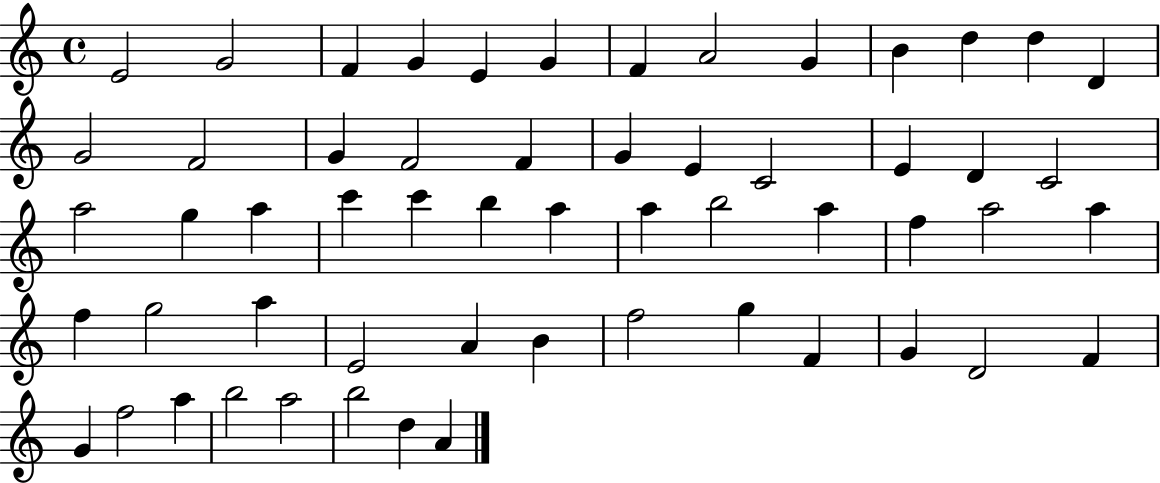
{
  \clef treble
  \time 4/4
  \defaultTimeSignature
  \key c \major
  e'2 g'2 | f'4 g'4 e'4 g'4 | f'4 a'2 g'4 | b'4 d''4 d''4 d'4 | \break g'2 f'2 | g'4 f'2 f'4 | g'4 e'4 c'2 | e'4 d'4 c'2 | \break a''2 g''4 a''4 | c'''4 c'''4 b''4 a''4 | a''4 b''2 a''4 | f''4 a''2 a''4 | \break f''4 g''2 a''4 | e'2 a'4 b'4 | f''2 g''4 f'4 | g'4 d'2 f'4 | \break g'4 f''2 a''4 | b''2 a''2 | b''2 d''4 a'4 | \bar "|."
}